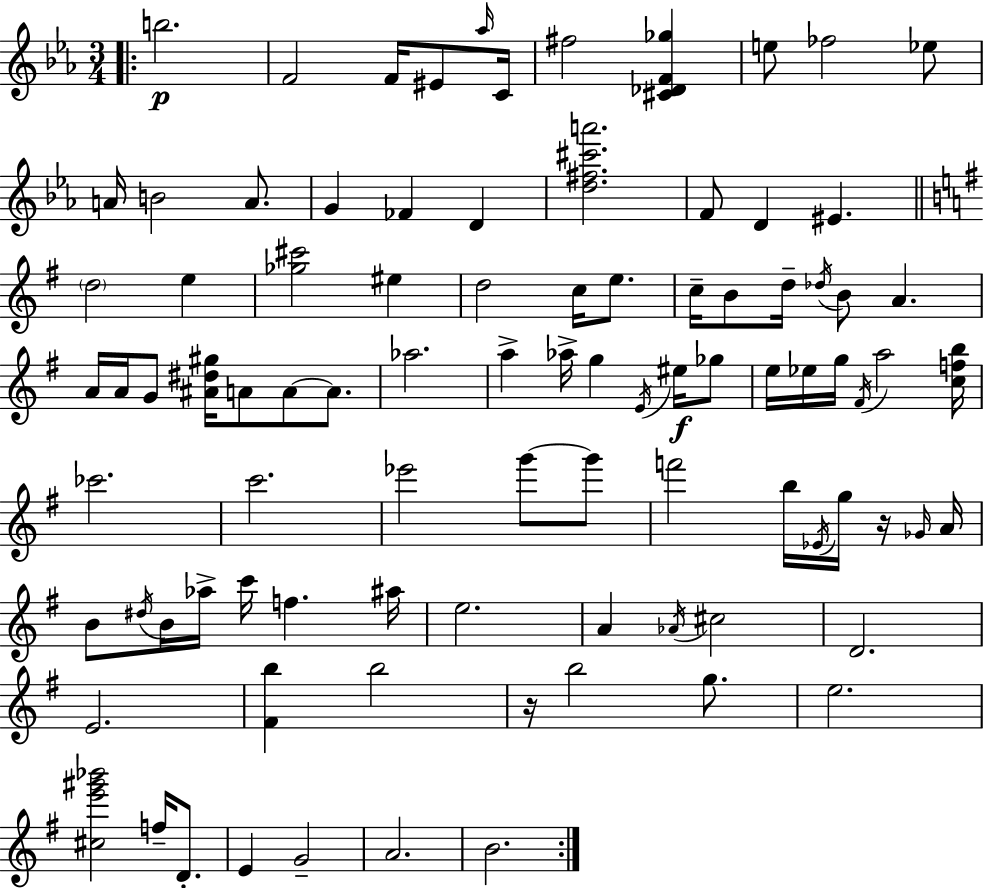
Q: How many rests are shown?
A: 2